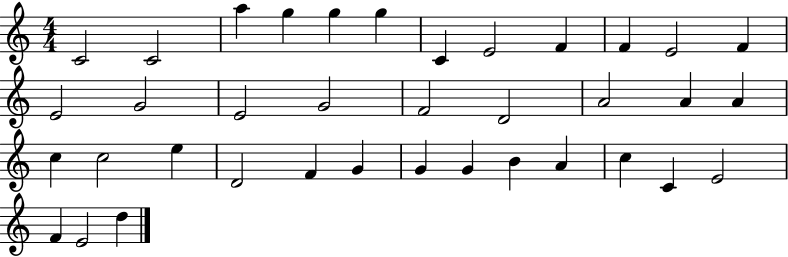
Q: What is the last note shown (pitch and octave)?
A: D5